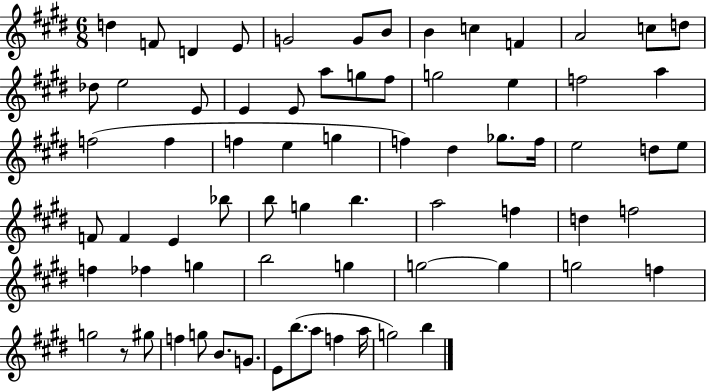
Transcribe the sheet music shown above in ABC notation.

X:1
T:
M:6/8
L:1/8
K:E
=d2 =F =D2 E | =G4 =G B | B2 =c2 =F2 | A4 =c =d |
_d e4 E | E2 E a =g f | =g4 e2 | =f4 a2 |
(=f4 =f2 | =f2 e2 =g2 | =f2) d2 _g3/2 =f/2 | e4 =d e |
=F =F2 E2 _b | b =g2 b3 | a4 =f2 | =d2 =f4 |
=f2 _f2 =g2 | b4 =g2 | =g4- =g2 | =g4 =f2 |
=g4 z ^g | =f2 =g B3/2 =G3/2 | E (b3/2 a =f2 a/2 | =g4) b2 |]